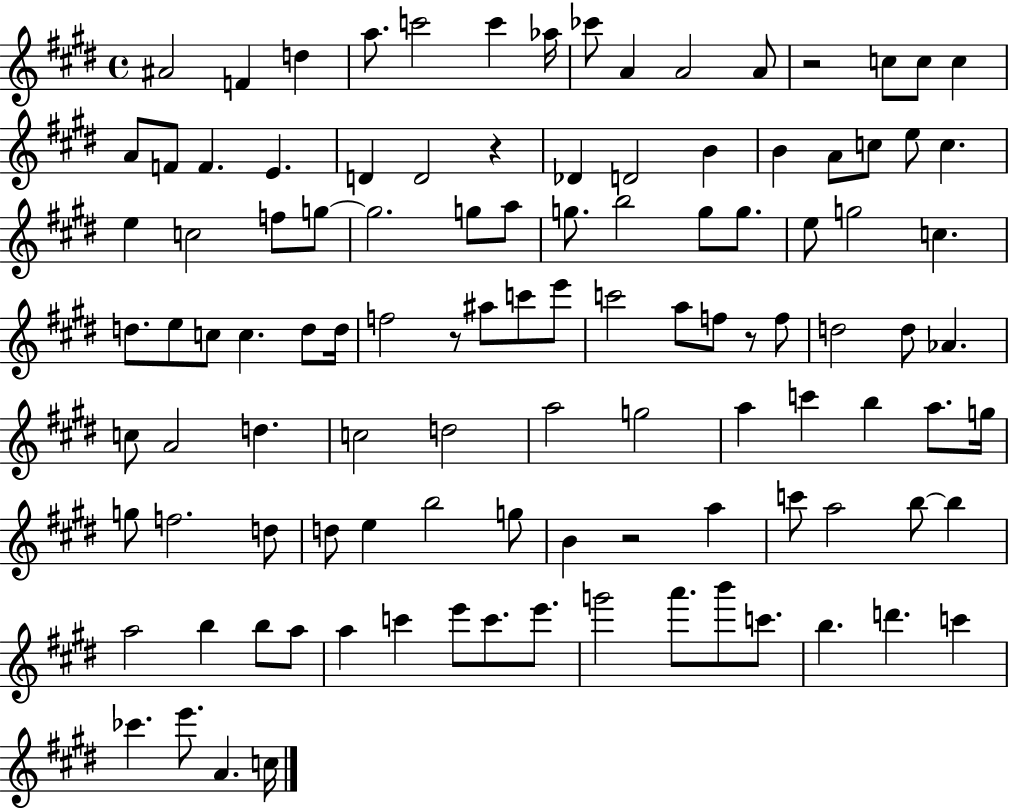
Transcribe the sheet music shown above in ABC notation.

X:1
T:
M:C
L:1/8
K:E
^A4 =F2 =d2 | a3/2 =c'4 =c'2 _a/2 | _c' A2 A4 A | z4 =c =c =c2 |
A =F =F3 E3 | =D2 =D4 z2 | _D2 =D4 B2 | B2 A =c e =c3 |
e2 =c4 =f =g- | =g6 =g a | =g3/2 b4 =g =g3/2 | e =g4 =c3 |
=d3/2 e =c =c3 =d =d/2 | =f4 z ^a =c' e' | =c'4 a =f z =f | =d4 =d _A3 |
=c A4 =d3 | =c4 =d4 | a4 =g4 | a2 =c'2 b2 a3/2 =g/2 |
=g =f6 =d | =d e2 b4 =g | B2 z4 a2 | =c' a4 b- b2 |
a4 b2 b a | a2 =c'2 e' =c'3/2 e'3/2 | =g'4 a'3/2 b' =c'3/2 | b3 =d'3 =c'2 |
_c'3 e'3/2 A3 =c/2 |]